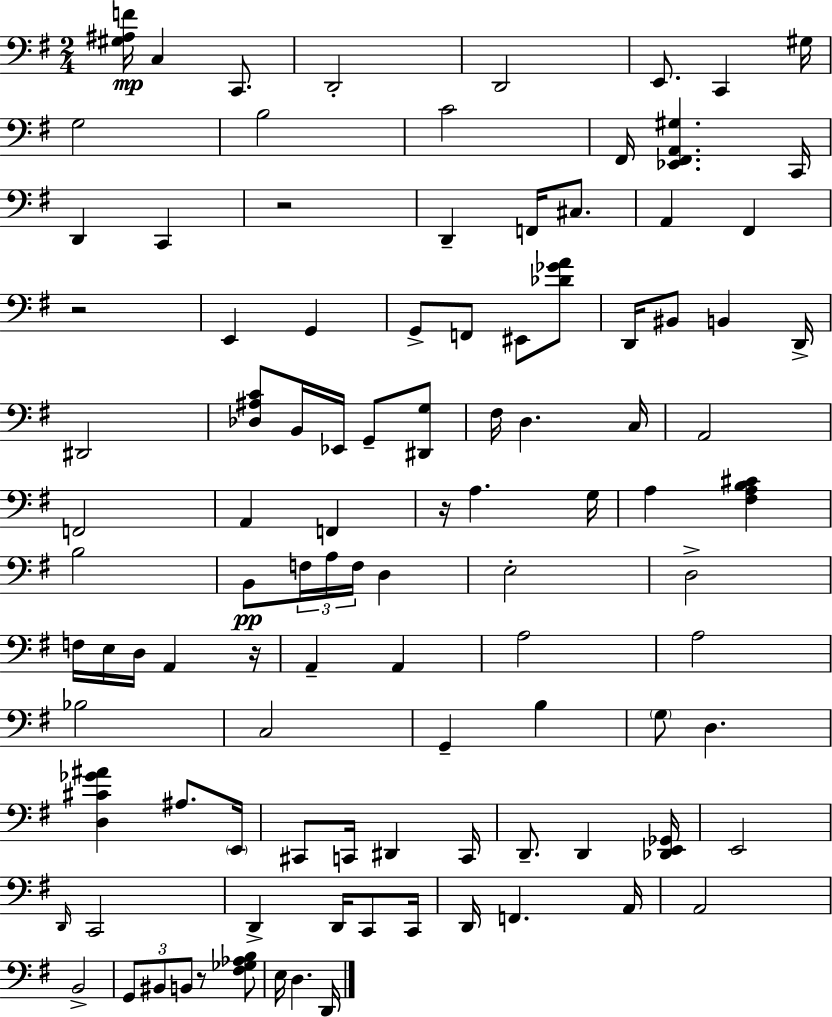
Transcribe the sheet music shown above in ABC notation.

X:1
T:
M:2/4
L:1/8
K:Em clef=bass
!mp![^G,^A,=F]/2 C,2 C,,3/2 | .D,,4 | D,,4 | E,,3/2 C,,2 ^G,/2 |
G,4 | B,4 | C4 | F,,/2 [_E,,F,,A,,^G,]3 C,,/2 |
D,,2 C,,2 | z4 | !tenuto!D,,2 =F,,/2 ^C,3/2 | A,,2 F,,2 |
z4 | E,,2 G,,2 | !accent!G,, =F,, ^E,, [_D_GA] | D,,/2 ^B,, =B,,2 !accent!D,,/2 |
^D,,4 | [_D,^A,C] B,,/2 _E,,/2 !tenuto!G,, [^D,,G,] | F,/2 D,3 C,/2 | A,,4 |
=F,,4 | A,,2 =F,,2 | z/2 A,3 G,/2 | A,2 [F,A,B,^C]2 |
B,4 | !pp!B,, (3=F,/2 A,/2 =F,/2 D,2 | .E,4 | !accent!D,4 |
=F,/2 E,/2 D,/2 A,,2 z/2 | !tenuto!A,,2 A,,2 | A,4 | A,4 |
_B,4 | C,4 | !tenuto!G,,2 B,2 | G, D,3 |
[D,^C_G^A]2 ^A,3/2 E,,/2 | ^C,, =C,,/2 ^D,,2 =C,,/2 | !tenuto!D,,3/2 D,,2 [_D,,E,,_G,,]/2 | E,,4 |
{D,,/2} C,,4 | !accent!D,,2 D,,/2 C,, C,,/2 | D,,/2 =F,,3 A,,/2 | A,,4 |
!accent!B,,4 | (3G,, ^B,, =B,, z [F,_G,_A,=B,] | E,/2 D,3 D,,/2 |]